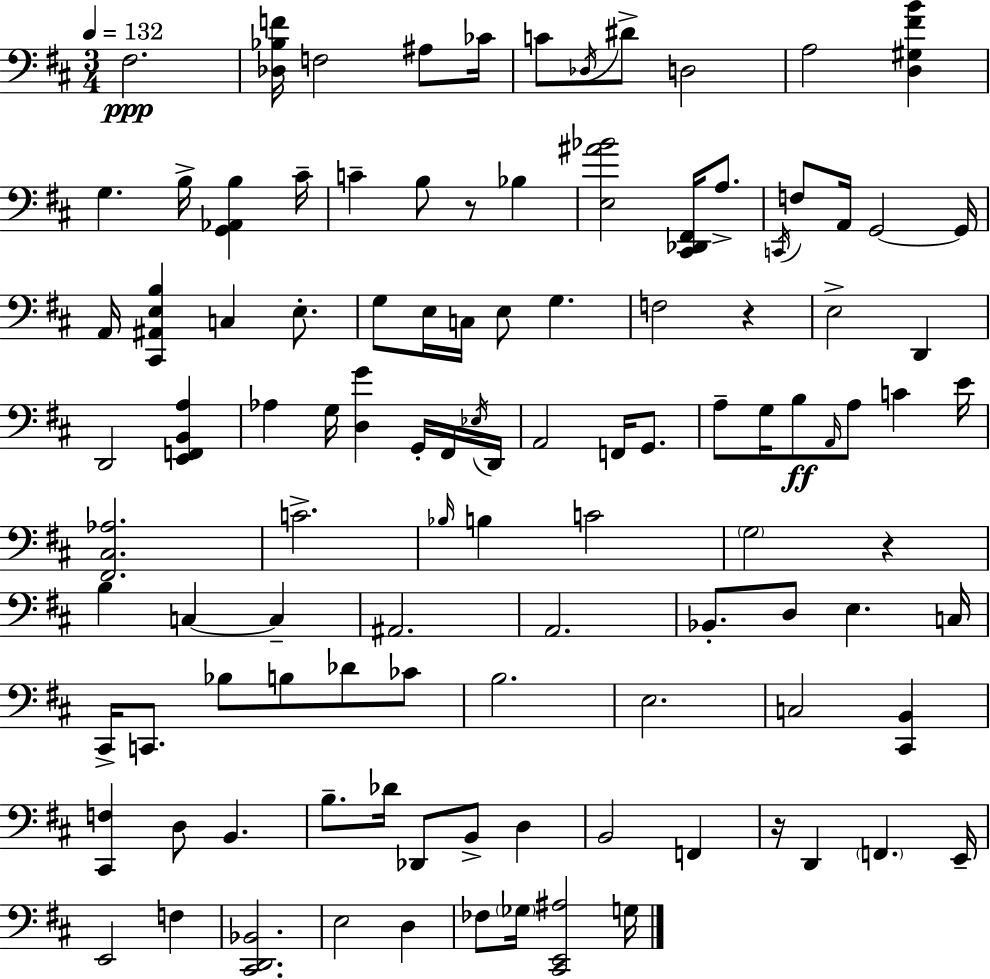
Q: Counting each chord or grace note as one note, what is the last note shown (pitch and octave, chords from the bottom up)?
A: G3